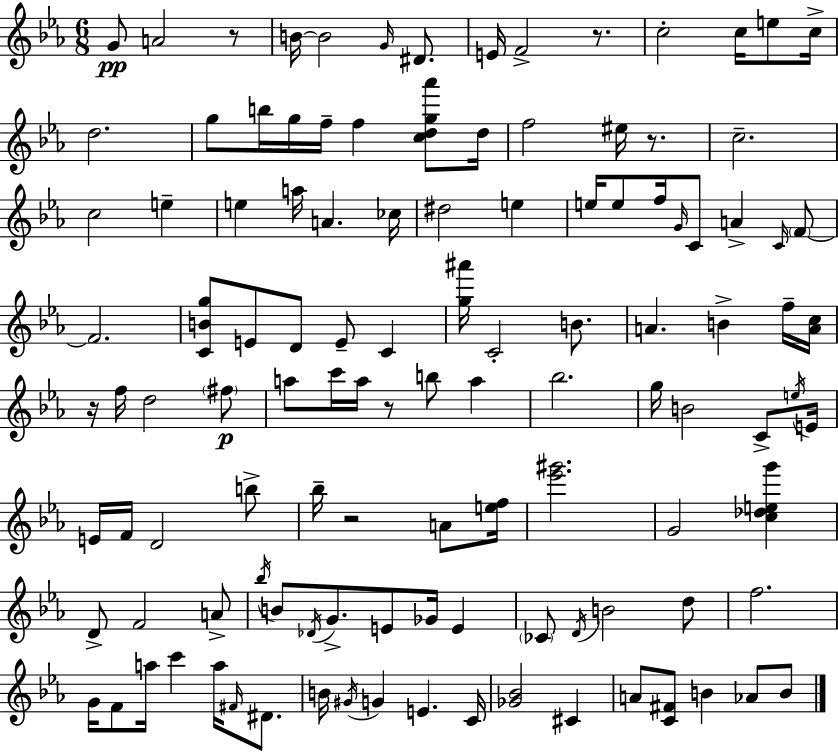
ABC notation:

X:1
T:
M:6/8
L:1/8
K:Eb
!pp!G =A4 z | =B/2- =B4 {G/2} ^D3/2 | =E/2 !accent!F4 z3/2 | .c4 c/2 =e !accent!c/2 |
d6 | g =b/2 g/2 !tenuto!f/2 f2 [cdga'] d/2 | f4 ^e/2 z3/2 | !tenuto!c6 |
c4 !tenuto!=e2 | =e2 =a/2 =A3 _c/2 | ^d4 =e2 | =e/2 =e f/2 {G/2} C !accent!=A2 {C/2} F- |
F6 | [C=Bg] =E D !tenuto!=E C2 | [g^a']/2 .C4 =B3/2 | =A3 !accent!=B2 !tenuto!f/2 [=Ac]/2 |
z/2 f/2 d4 !p!^f | =a c'/2 =a/2 z =b =a2 | b6 | g/2 =B4 !accent!C {/=e/2} =E/2 |
=E/2 F/2 D4 !accent!=b | !tenuto!b/2 z4 =A [=ef]/2 | [e'^g']6 | G4 [c_d=eg']2 |
!accent!D F4 !accent!=A | {/b/2} =B {/_D/2} !accent!G3/2 =E _G/2 =E2 | _C {/D/2} =B4 d | f6 |
G/2 F =a/2 c'2 =a/2 {^F/2} ^D3/2 | =B/2 {/^G/2} =G2 =E3 C/2 | [_GB]4 ^C2 | =A [C^F] =B2 _A =B |]